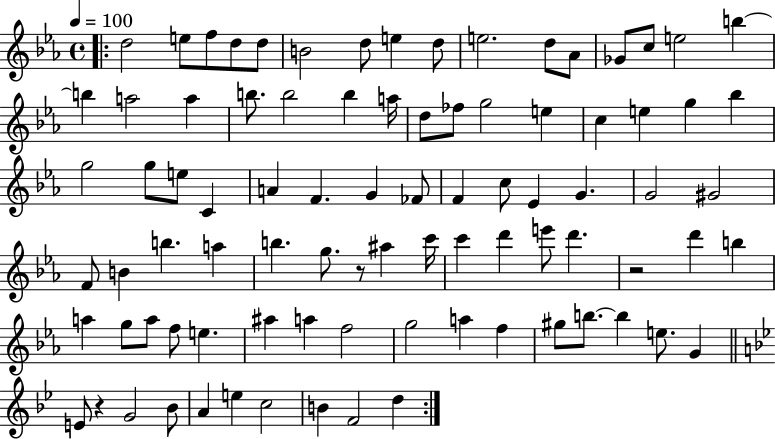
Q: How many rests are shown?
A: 3